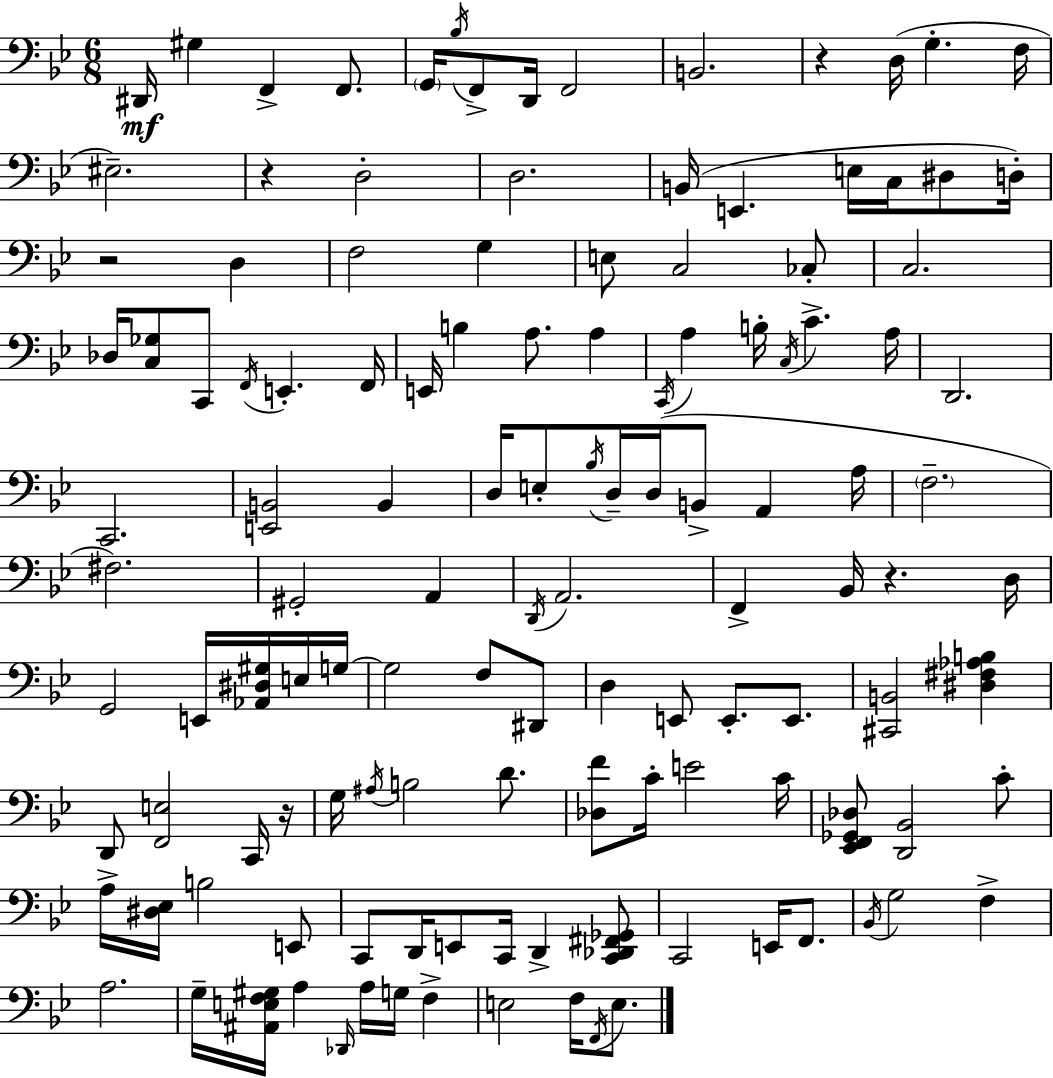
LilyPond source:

{
  \clef bass
  \numericTimeSignature
  \time 6/8
  \key g \minor
  dis,16\mf gis4 f,4-> f,8. | \parenthesize g,16 \acciaccatura { bes16 } f,8-> d,16 f,2 | b,2. | r4 d16( g4.-. f16 | \break eis2.--) | r4 d2-. | d2. | b,16( e,4. e16 c16 dis8 d16-.) | \break r2 d4 | f2 g4 | e8 c2 ces8-. | c2. | \break des16 <c ges>8 c,8 \acciaccatura { f,16 } e,4.-. f,16 | e,16 b4 a8. a4 | \acciaccatura { c,16 } a4 b16-. \acciaccatura { c16 } c'4.-> a16 | d,2. | \break c,2. | <e, b,>2 b,4 | d16 e8-. \acciaccatura { bes16 } d16-- d16( b,8-> a,4 a16 | \parenthesize f2.-- | \break fis2.) | gis,2-. a,4 | \acciaccatura { d,16 } a,2. | f,4-> bes,16 r4. d16 | \break g,2 e,16 <aes, dis gis>16 e16 g16~ | g2 f8 dis,8 | d4 e,8 e,8.-. e,8. | <cis, b,>2 <dis fis aes b>4 | \break d,8 <f, e>2 c,16 r16 | g16 \acciaccatura { ais16 } b2 d'8. | <des f'>8 c'16-. e'2 c'16 | <ees, f, ges, des>8 <d, bes,>2 c'8-. | \break a16-> <dis ees>16 b2 e,8 | c,8 d,16 e,8 c,16 d,4-> <c, des, fis, ges,>8 | c,2 e,16 f,8. | \acciaccatura { bes,16 } g2 f4-> | \break a2. | g16-- <ais, e f gis>16 a4 \grace { des,16 } a16 g16 f4-> | e2 f16 \acciaccatura { f,16 } e8. | \bar "|."
}